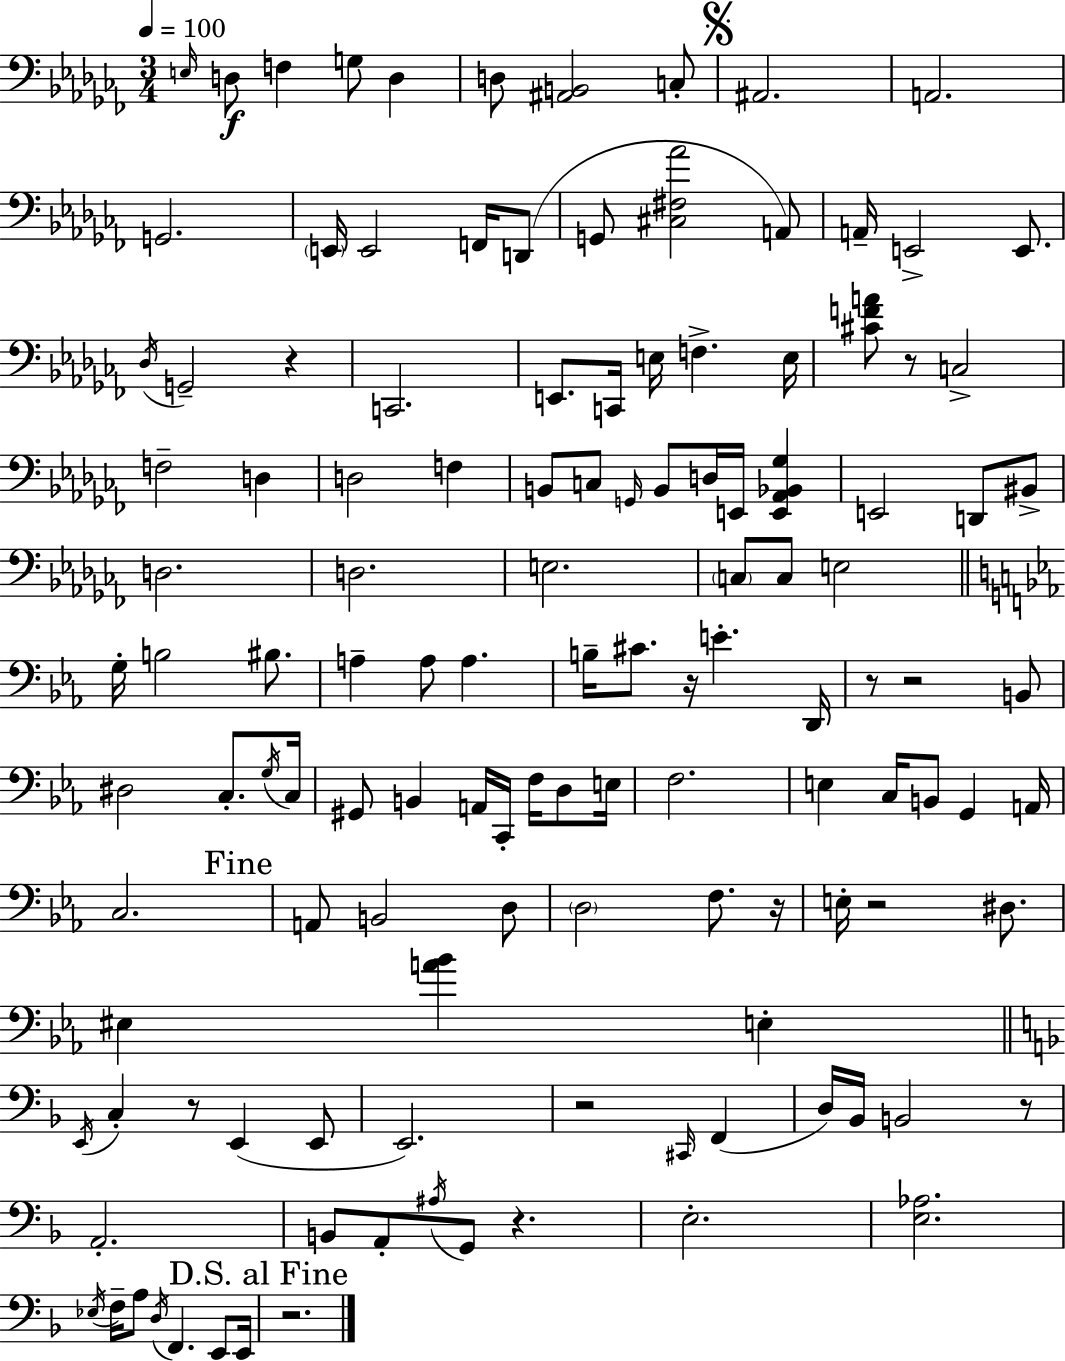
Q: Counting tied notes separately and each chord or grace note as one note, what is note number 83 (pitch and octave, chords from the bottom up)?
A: D3